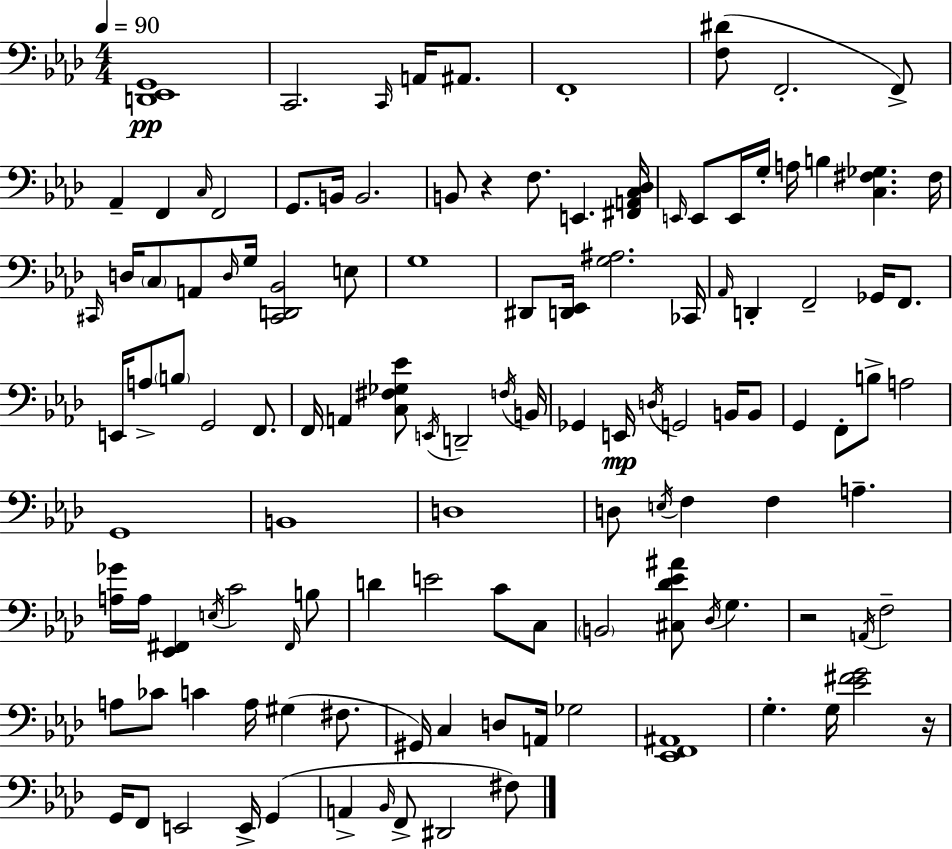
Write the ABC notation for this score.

X:1
T:
M:4/4
L:1/8
Q:1/4=90
K:Ab clef=bass
!pp![=D,,E,,G,,]8 | C,,6 {C,,/2} =A,,/2 ^A,,3/2 | .F,,8 | ([F,^D] .F,,6 !accent!F,,) |
!tenuto!A,,2 F,,2 {C,/2} F,,4 | G,,3/2 =B,,/2 =B,,6 | =B,, z2 F,3/2 =E,,3 [^F,,=A,,C,D,]/2 | {=E,,/2} =E,, =E,,/2 .G,/2 =A,/2 =B,2 [C,^F,_G,]3 ^F,/2 |
{^C,,/2} =D,/2 =C, =A,, {=D,/2} G,/2 [^C,,=D,,B,,]4 =E, | G,8 | ^D,, [=D,,E,,]/2 [G,^A,]6 _C,,/2 | {A,,/2} .=D,,2 !tenuto!F,,4 _G,,/2 F,,3/2 |
=E,,/2 !accent!=A, =B, G,,4 F,,3/2 | F,,/2 =A,,2 [C,^F,_G,E] {/=E,,/2} !tenuto!=D,,4 {/=F,/2} =B,,/2 | _G,,2 !mp!=E,,/2 {/=D,/2} =G,,4 =B,,/2 =B,, | G,,2 .F,, !accent!=B, =A,4 |
G,,8 | =B,,8 | =D,8 | =D, {/=E,/2} F,2 F,2 !tenuto!=A,3 |
[=A,_G]/2 =A,/2 [E,,^F,,]2 {/=E,/2} C4 {^F,,/2} =B, | =D2 =E4 C C, | =B,,4 [^C,DE^A] {/D,/2} G,3 | z4 {/=A,,/2} !tenuto!F,4 |
=A, _C =C2 =A,/2 (^G,2 ^F,3/2 | ^G,,/2) C,2 =D, =A,,/2 _G,4 | [E,,F,,^A,,]8 | .G,3 G,/2 [E^FG]4 z/2 |
G,,/2 F,, =E,,4 !accent!=E,,/2 (G,,2 | !accent!=A,,2 {B,,/2} !accent!F,, ^D,,4 ^F,) |]